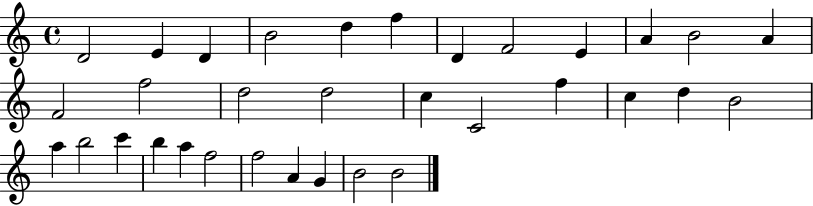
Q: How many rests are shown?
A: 0